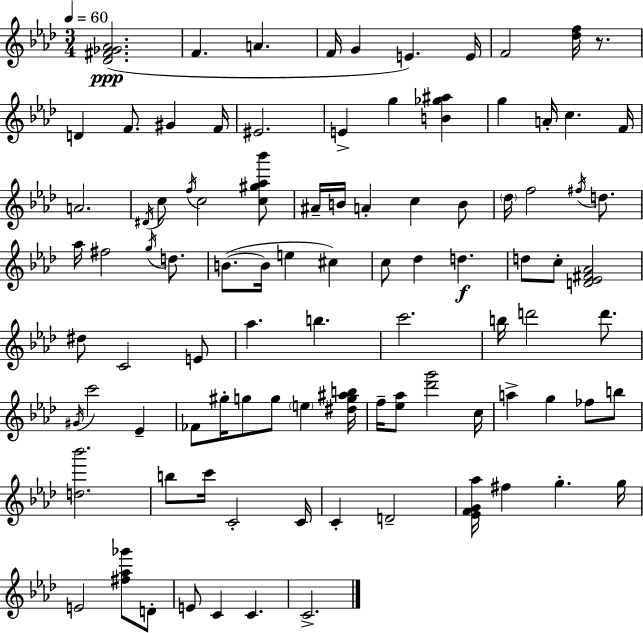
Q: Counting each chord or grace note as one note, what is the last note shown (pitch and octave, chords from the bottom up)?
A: C4